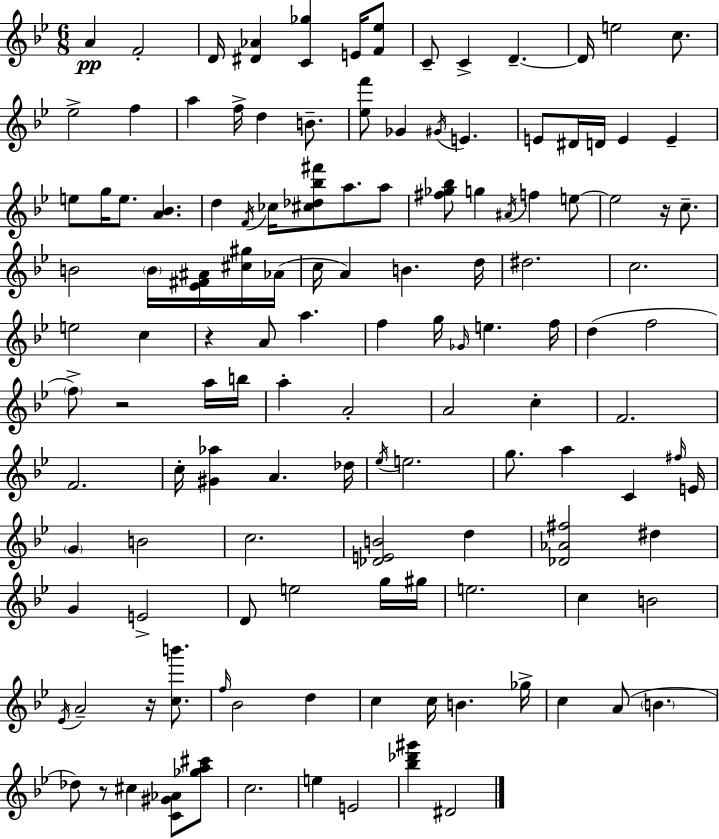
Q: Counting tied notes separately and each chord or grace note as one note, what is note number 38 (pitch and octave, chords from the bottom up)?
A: A5